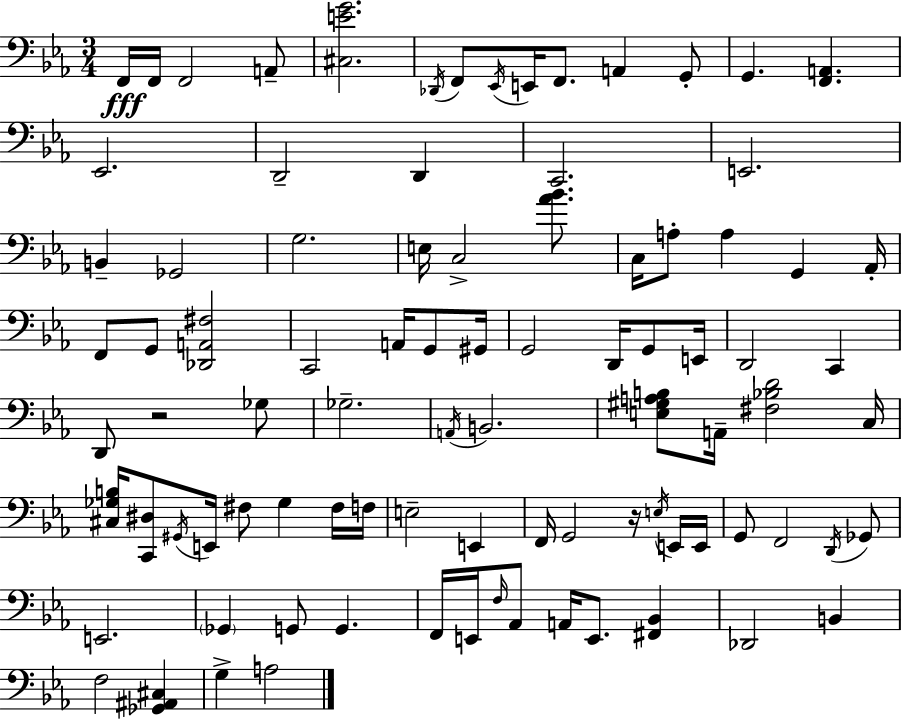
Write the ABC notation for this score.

X:1
T:
M:3/4
L:1/8
K:Cm clef=bass
!fff!F,,/2 F,,/2 F,,4 !tenuto!=A,, | [^C,=EG]6 | {/_D,,/2} F,, {/E,,/2} =E,,/2 F,,3/2 =A,,2 .G,, | G,,3 [F,,=A,,]3 |
E,,6 | !tenuto!D,,4 D,,2 | C,,6 | =E,,6 |
!tenuto!=B,,2 _G,,4 | G,6 | =E,/2 !accent!C,4 [AB]3/2 | C,/2 .=A, =A,2 G,,2 ._A,,/2 |
F,, G,, [_D,,=A,,^F,]4 | C,,4 =A,,/2 G,, ^G,,/2 | G,,4 D,,/2 G,, =E,,/2 | D,,4 C,,2 |
D,, z4 _G, | !tenuto!_G,6 | {/=A,,/2} =B,,6 | [=E,^G,=A,=B,] !tenuto!=A,,/2 [^F,_B,D]4 C,/2 |
[^C,_G,=B,]/2 [=C,,^D,] {/^G,,/2} =E,,/2 ^F, _G,2 ^F,/2 =F,/2 | !tenuto!=E,4 =E,,2 | F,,/2 G,,4 z/2 {/=E,/2} =E,,/2 =E,,/2 | G,, F,,4 {/D,,/2} _G,, |
=E,,6 | _G,,2 =G,, =G,,3 | F,,/2 =E,,/2 {F,/2} A,, =A,,/2 =E,,3/2 [^F,,B,,]2 | _D,,4 =B,,2 |
F,4 [_G,,^A,,^C,]2 | !accent!G,2 =A,4 |]